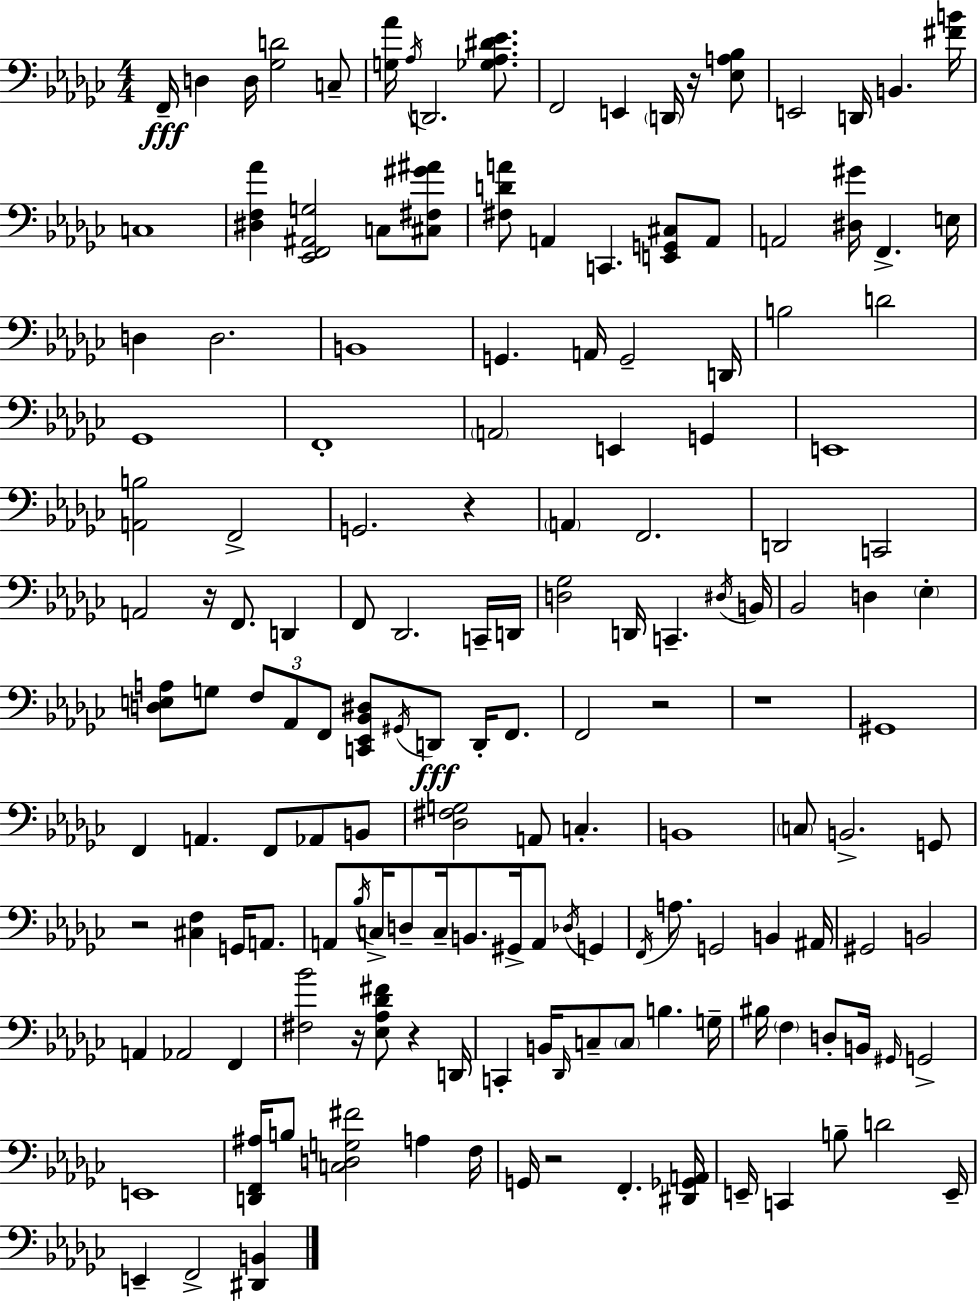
{
  \clef bass
  \numericTimeSignature
  \time 4/4
  \key ees \minor
  f,16--\fff d4 d16 <ges d'>2 c8-- | <g aes'>16 \acciaccatura { aes16 } d,2. <ges aes dis' ees'>8. | f,2 e,4 \parenthesize d,16 r16 <ees a bes>8 | e,2 d,16 b,4. <fis' b'>16 | \break c1 | <dis f aes'>4 <ees, f, ais, g>2 c8 <cis fis gis' ais'>8 | <fis d' a'>8 a,4 c,4. <e, g, cis>8 a,8 | a,2 <dis gis'>16 f,4.-> e16 | \break d4 d2. | b,1 | g,4. a,16 g,2-- d,16 | b2 d'2 | \break ges,1 | f,1-. | \parenthesize a,2 e,4 g,4 | e,1 | \break <a, b>2 f,2-> | g,2. r4 | \parenthesize a,4 f,2. | d,2 c,2 | \break a,2 r16 f,8. d,4 | f,8 des,2. c,16-- d,16 | <d ges>2 d,16 c,4.-- \acciaccatura { dis16 } b,16 | bes,2 d4 \parenthesize ees4-. | \break <d e a>8 g8 \tuplet 3/2 { f8 aes,8 f,8 } <c, ees, bes, dis>8 \acciaccatura { gis,16 } d,8\fff d,16-. f,8. | f,2 r2 | r1 | gis,1 | \break f,4 a,4. f,8 aes,8 b,8 | <des fis g>2 a,8 c4.-. | b,1 | \parenthesize c8 b,2.-> g,8 | \break r2 <cis f>4 g,16 a,8. | a,8 \acciaccatura { bes16 } c16-> d8-- c16-- b,8. gis,16-> a,8 \acciaccatura { des16 } g,4 | \acciaccatura { f,16 } a8. g,2 b,4 ais,16 | gis,2 b,2 | \break a,4 aes,2 f,4 | <fis bes'>2 r16 <ees aes des' fis'>8 r4 d,16 | c,4-. b,16 \grace { des,16 } c8-- \parenthesize c8 b4. g16-- | bis16 \parenthesize f4 d8-. b,16 \grace { gis,16 } g,2-> | \break e,1 | <d, f, ais>16 b8 <c d g fis'>2 a4 f16 | g,16 r2 f,4.-. <dis, ges, a,>16 | e,16-- c,4 b8-- d'2 e,16-- | \break e,4-- f,2-> <dis, b,>4 | \bar "|."
}